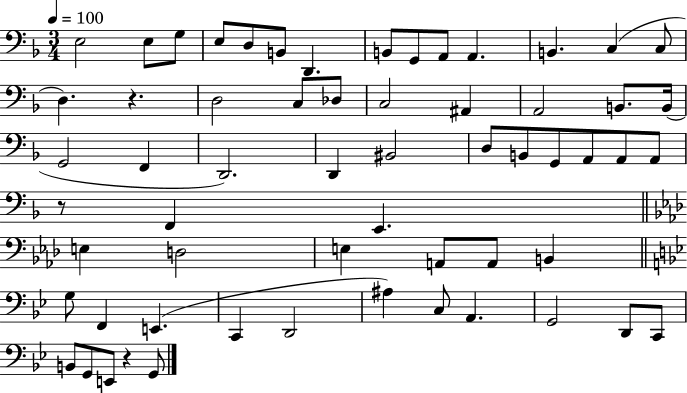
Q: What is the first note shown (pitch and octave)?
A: E3